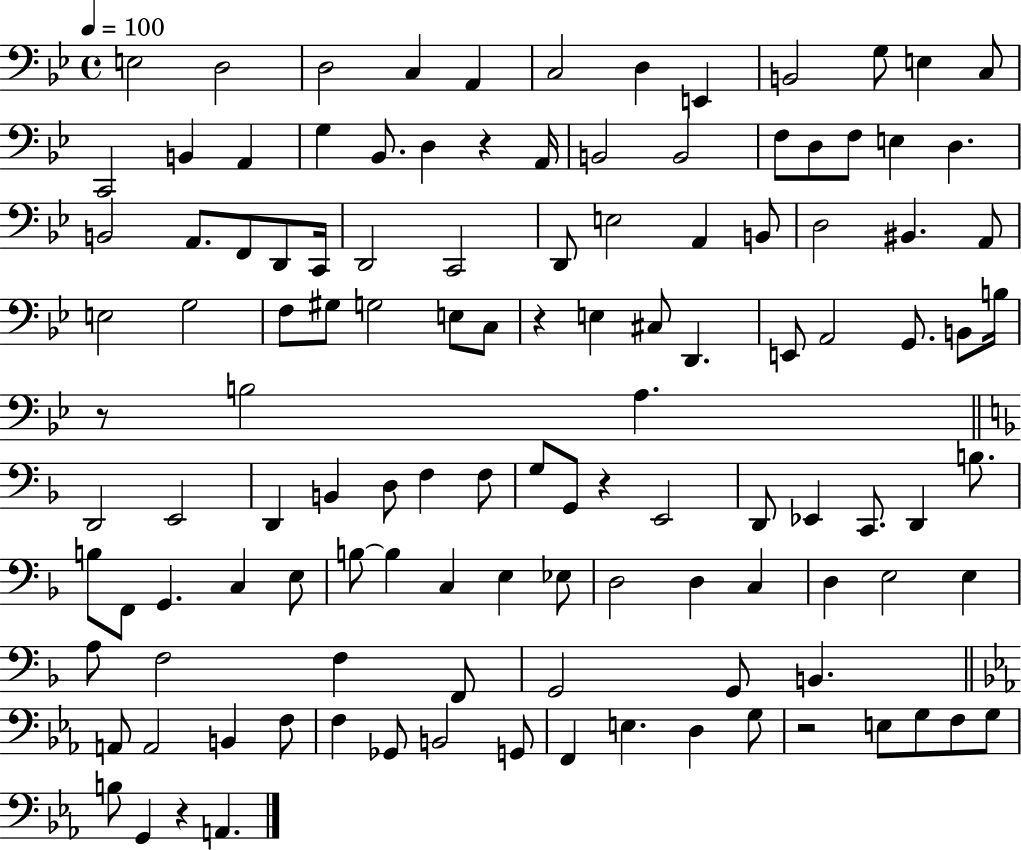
{
  \clef bass
  \time 4/4
  \defaultTimeSignature
  \key bes \major
  \tempo 4 = 100
  e2 d2 | d2 c4 a,4 | c2 d4 e,4 | b,2 g8 e4 c8 | \break c,2 b,4 a,4 | g4 bes,8. d4 r4 a,16 | b,2 b,2 | f8 d8 f8 e4 d4. | \break b,2 a,8. f,8 d,8 c,16 | d,2 c,2 | d,8 e2 a,4 b,8 | d2 bis,4. a,8 | \break e2 g2 | f8 gis8 g2 e8 c8 | r4 e4 cis8 d,4. | e,8 a,2 g,8. b,8 b16 | \break r8 b2 a4. | \bar "||" \break \key d \minor d,2 e,2 | d,4 b,4 d8 f4 f8 | g8 g,8 r4 e,2 | d,8 ees,4 c,8. d,4 b8. | \break b8 f,8 g,4. c4 e8 | b8~ b4 c4 e4 ees8 | d2 d4 c4 | d4 e2 e4 | \break a8 f2 f4 f,8 | g,2 g,8 b,4. | \bar "||" \break \key ees \major a,8 a,2 b,4 f8 | f4 ges,8 b,2 g,8 | f,4 e4. d4 g8 | r2 e8 g8 f8 g8 | \break b8 g,4 r4 a,4. | \bar "|."
}